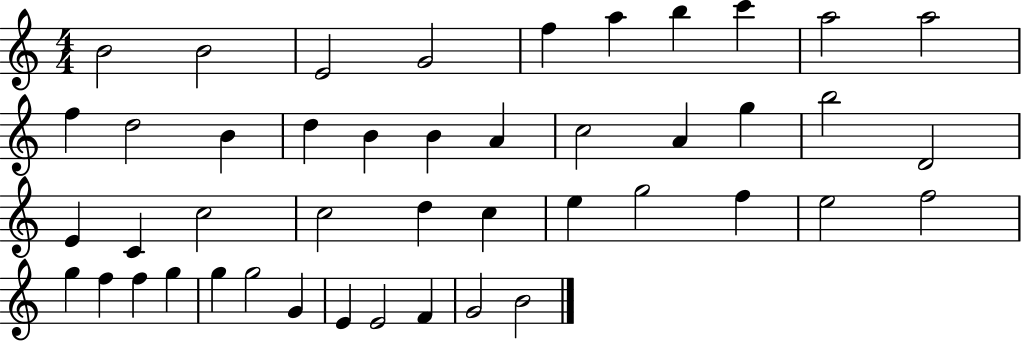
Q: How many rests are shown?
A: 0